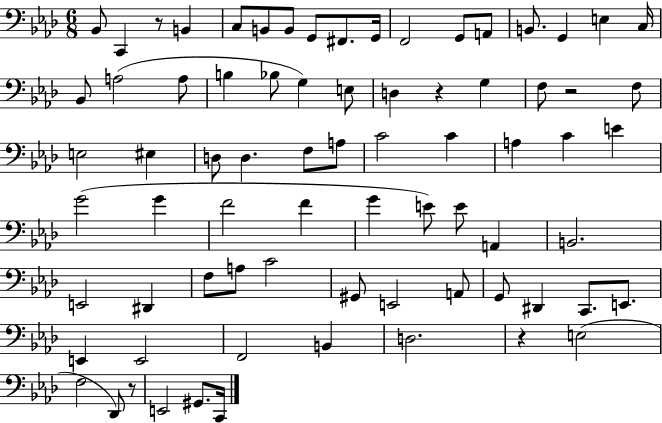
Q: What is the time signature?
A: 6/8